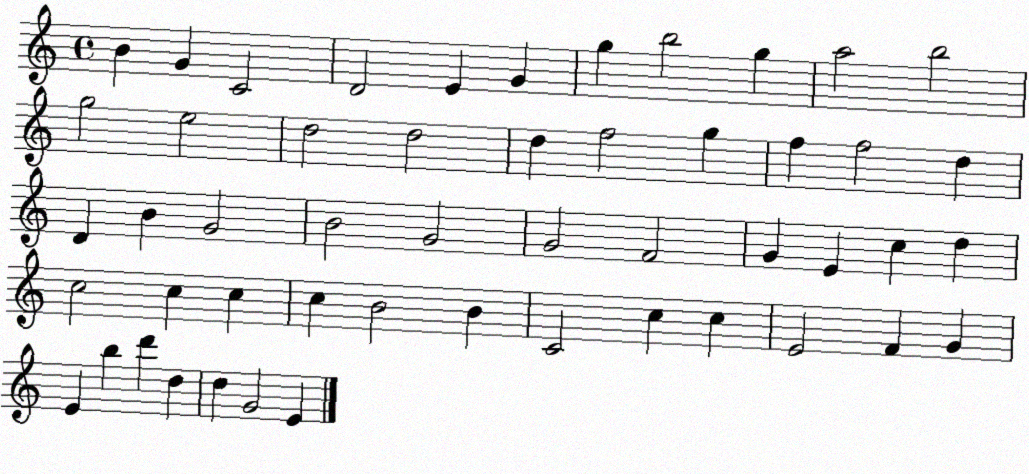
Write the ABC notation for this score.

X:1
T:
M:C
L:1/8
K:C
B2 G2 C4 | D4 E2 G2 | g2 b4 g2 | a4 b4 |
g4 e4 | d4 d4 | d2 f4 g2 | f2 f4 d2 |
D2 B2 G4 | B4 G4 | G4 F4 | G2 E2 c2 d2 |
c4 c2 c2 | c2 B4 B2 | C4 c2 c2 | E4 F2 G2 |
E2 b2 d'2 d2 | d2 G4 E2 |]